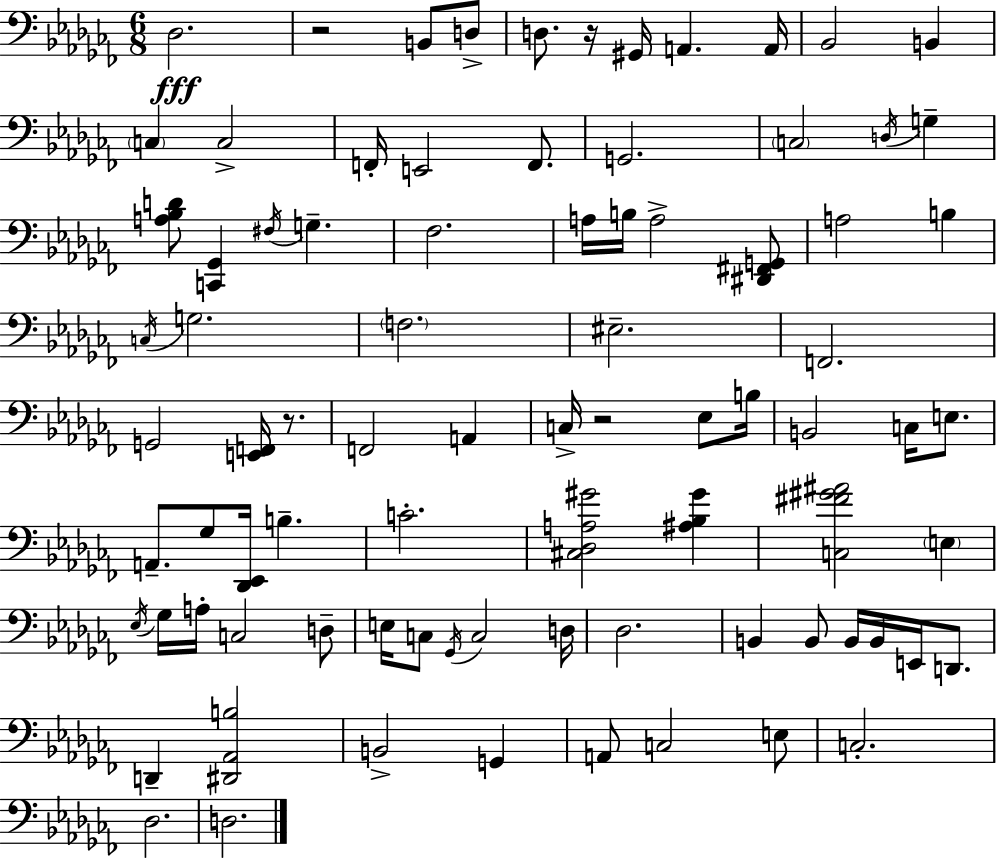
{
  \clef bass
  \numericTimeSignature
  \time 6/8
  \key aes \minor
  des2.\fff | r2 b,8 d8-> | d8. r16 gis,16 a,4. a,16 | bes,2 b,4 | \break \parenthesize c4 c2-> | f,16-. e,2 f,8. | g,2. | \parenthesize c2 \acciaccatura { d16 } g4-- | \break <a bes d'>8 <c, ges,>4 \acciaccatura { fis16 } g4.-- | fes2. | a16 b16 a2-> <dis, fis, g,>8 | a2 b4 | \break \acciaccatura { c16 } g2. | \parenthesize f2. | eis2.-- | f,2. | \break g,2 <e, f,>16 r8. | f,2 a,4 | c16-> r2 ees8 b16 | b,2 c16 e8. | \break a,8.-- ges8 <des, ees,>16 b4.-- | c'2.-. | <cis des a gis'>2 <ais bes gis'>4 | <c fis' gis' ais'>2 \parenthesize e4 | \break \acciaccatura { ees16 } ges16 a16-. c2 d8-- | e16 c8 \acciaccatura { ges,16 } c2 d16 | des2. | b,4 b,8 b,16 b,16 e,16 d,8. | \break d,4-- <dis, aes, b>2 | b,2-> g,4 | a,8 c2 e8 | c2.-. | \break des2. | d2. | \bar "|."
}